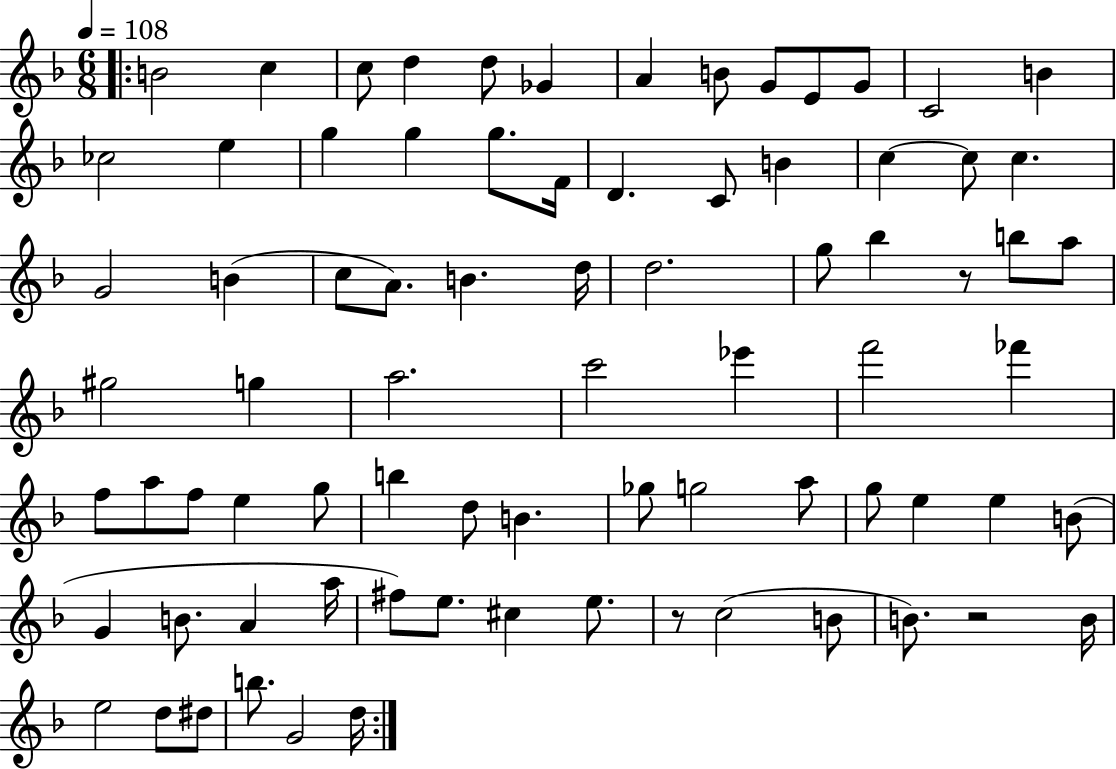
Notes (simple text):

B4/h C5/q C5/e D5/q D5/e Gb4/q A4/q B4/e G4/e E4/e G4/e C4/h B4/q Cb5/h E5/q G5/q G5/q G5/e. F4/s D4/q. C4/e B4/q C5/q C5/e C5/q. G4/h B4/q C5/e A4/e. B4/q. D5/s D5/h. G5/e Bb5/q R/e B5/e A5/e G#5/h G5/q A5/h. C6/h Eb6/q F6/h Fb6/q F5/e A5/e F5/e E5/q G5/e B5/q D5/e B4/q. Gb5/e G5/h A5/e G5/e E5/q E5/q B4/e G4/q B4/e. A4/q A5/s F#5/e E5/e. C#5/q E5/e. R/e C5/h B4/e B4/e. R/h B4/s E5/h D5/e D#5/e B5/e. G4/h D5/s